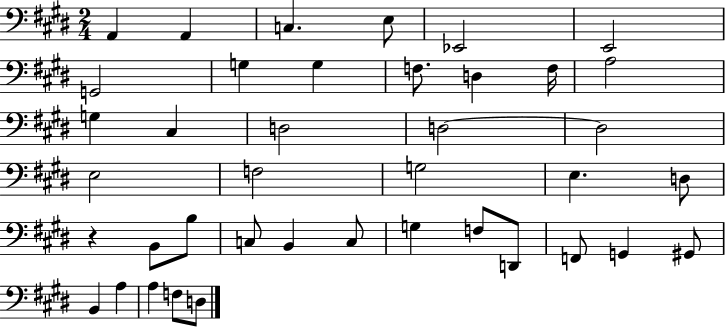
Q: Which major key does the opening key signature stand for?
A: E major